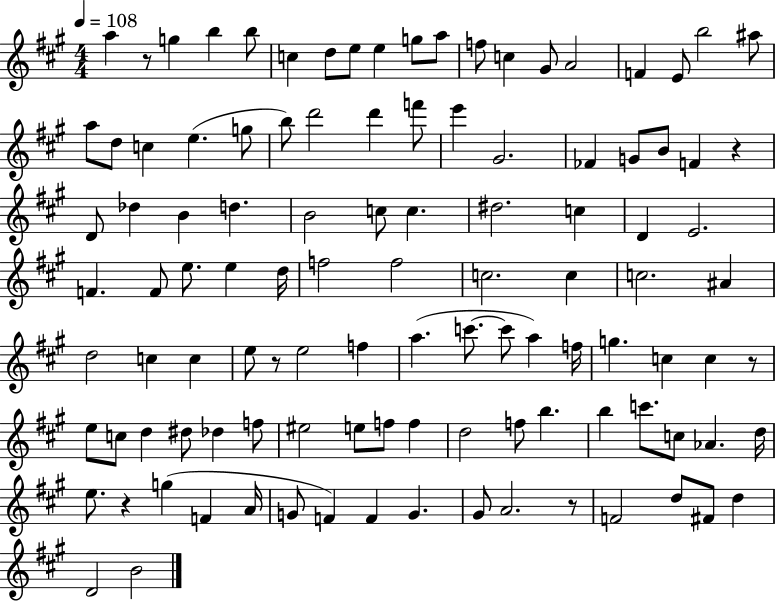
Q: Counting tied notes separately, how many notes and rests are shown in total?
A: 109